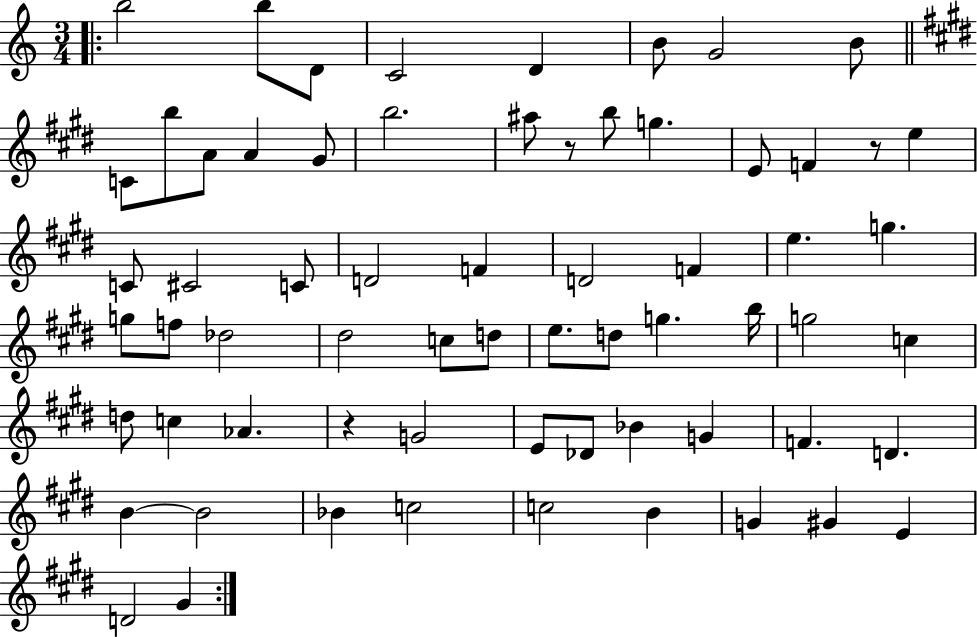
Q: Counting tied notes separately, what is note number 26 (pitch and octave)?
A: D4